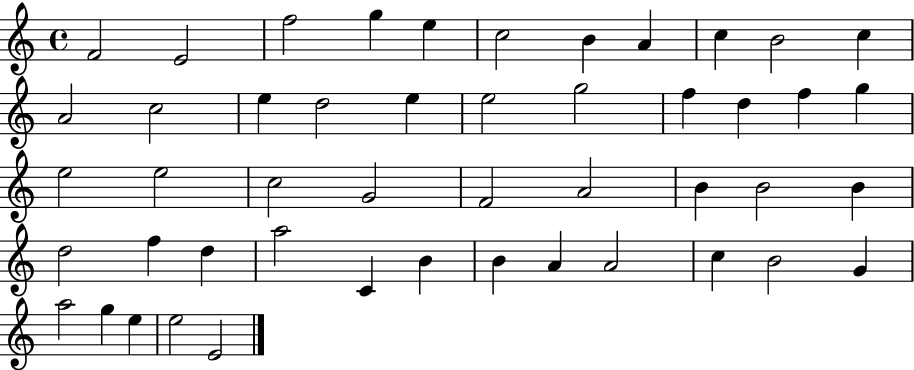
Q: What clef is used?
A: treble